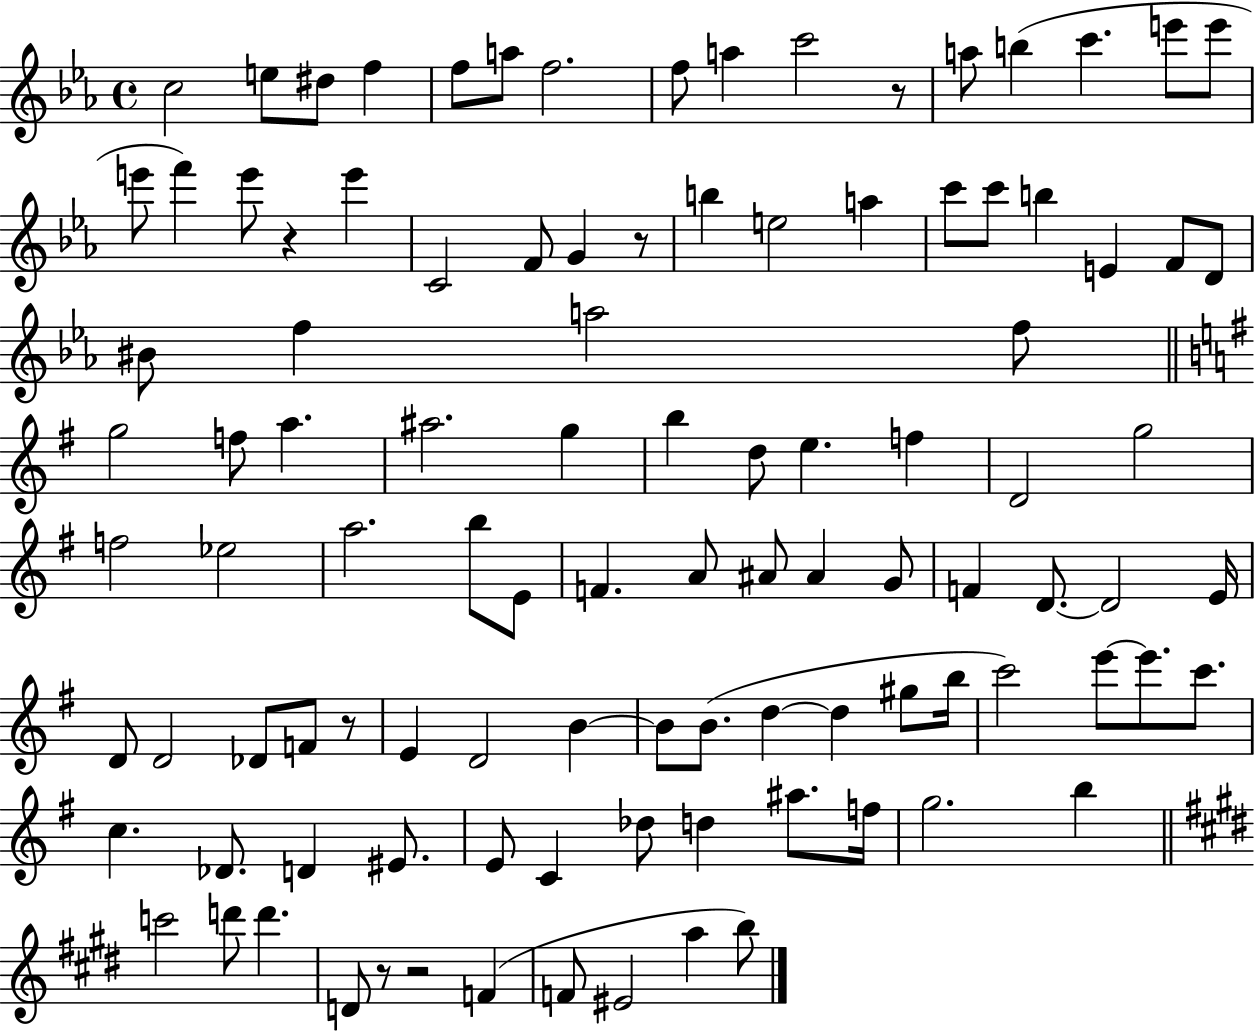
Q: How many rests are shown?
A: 6